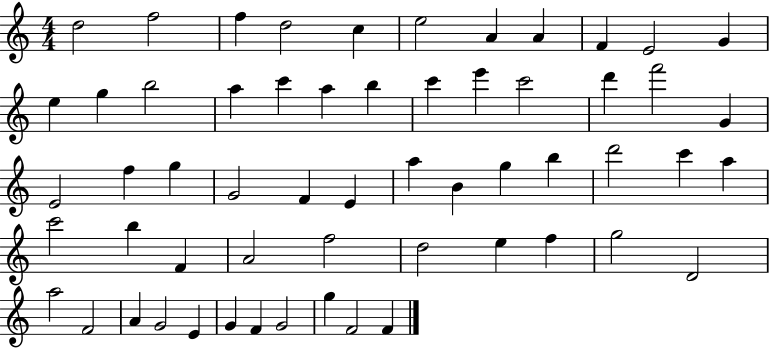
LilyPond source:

{
  \clef treble
  \numericTimeSignature
  \time 4/4
  \key c \major
  d''2 f''2 | f''4 d''2 c''4 | e''2 a'4 a'4 | f'4 e'2 g'4 | \break e''4 g''4 b''2 | a''4 c'''4 a''4 b''4 | c'''4 e'''4 c'''2 | d'''4 f'''2 g'4 | \break e'2 f''4 g''4 | g'2 f'4 e'4 | a''4 b'4 g''4 b''4 | d'''2 c'''4 a''4 | \break c'''2 b''4 f'4 | a'2 f''2 | d''2 e''4 f''4 | g''2 d'2 | \break a''2 f'2 | a'4 g'2 e'4 | g'4 f'4 g'2 | g''4 f'2 f'4 | \break \bar "|."
}